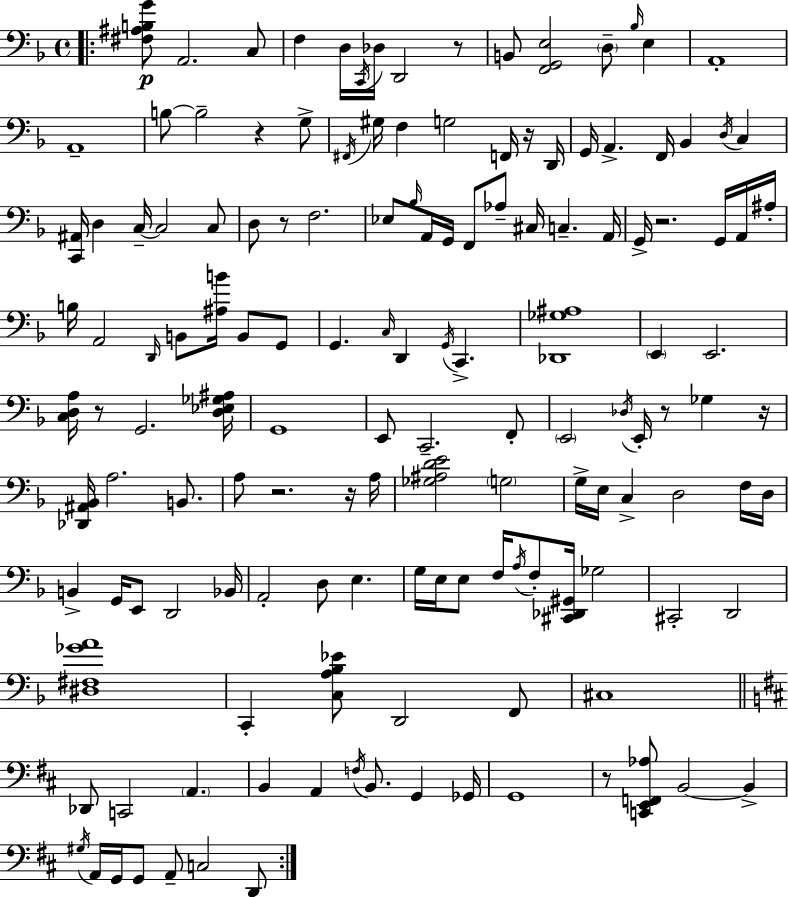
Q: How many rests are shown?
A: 11